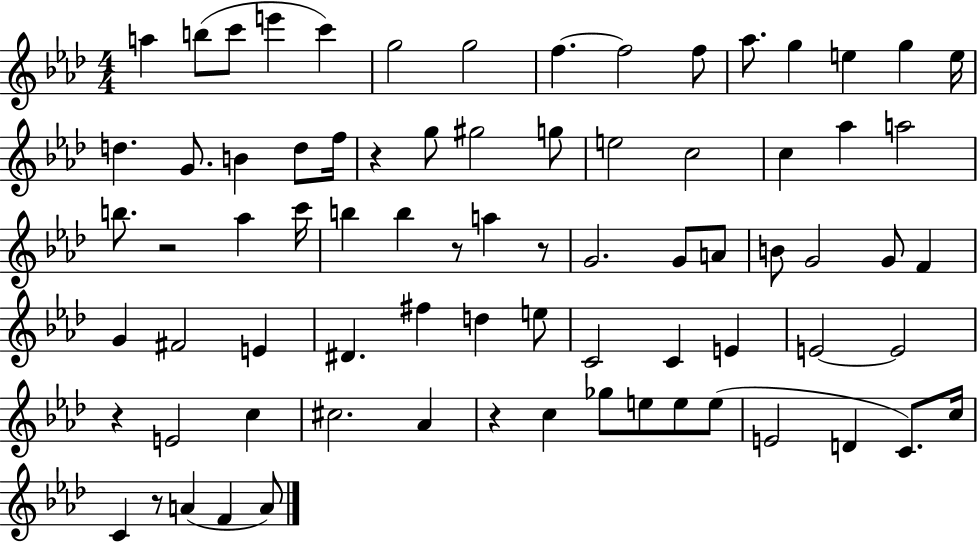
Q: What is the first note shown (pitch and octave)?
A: A5